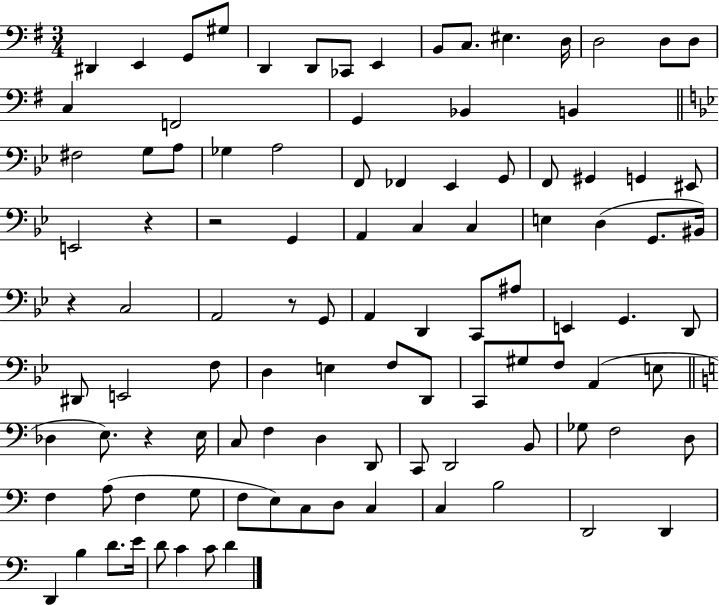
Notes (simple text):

D#2/q E2/q G2/e G#3/e D2/q D2/e Cb2/e E2/q B2/e C3/e. E#3/q. D3/s D3/h D3/e D3/e C3/q F2/h G2/q Bb2/q B2/q F#3/h G3/e A3/e Gb3/q A3/h F2/e Fb2/q Eb2/q G2/e F2/e G#2/q G2/q E#2/e E2/h R/q R/h G2/q A2/q C3/q C3/q E3/q D3/q G2/e. B#2/s R/q C3/h A2/h R/e G2/e A2/q D2/q C2/e A#3/e E2/q G2/q. D2/e D#2/e E2/h F3/e D3/q E3/q F3/e D2/e C2/e G#3/e F3/e A2/q E3/e Db3/q E3/e. R/q E3/s C3/e F3/q D3/q D2/e C2/e D2/h B2/e Gb3/e F3/h D3/e F3/q A3/e F3/q G3/e F3/e E3/e C3/e D3/e C3/q C3/q B3/h D2/h D2/q D2/q B3/q D4/e. E4/s D4/e C4/q C4/e D4/q